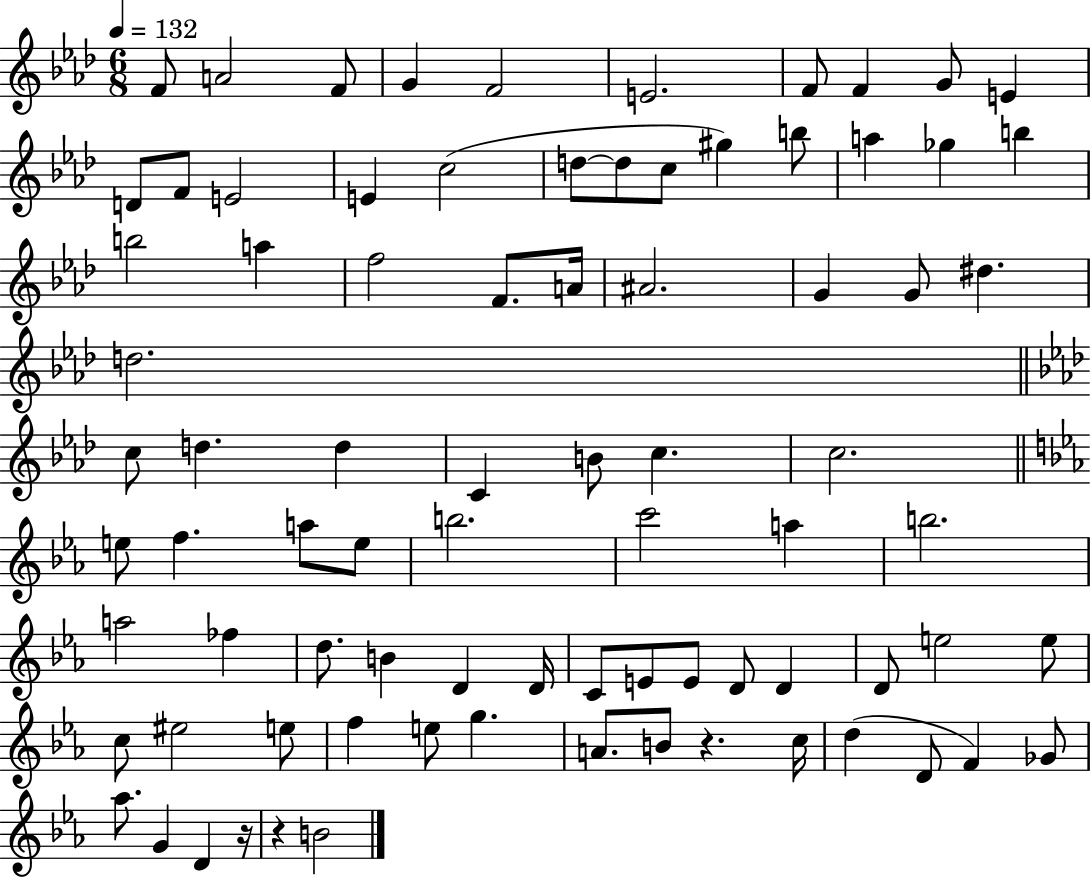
F4/e A4/h F4/e G4/q F4/h E4/h. F4/e F4/q G4/e E4/q D4/e F4/e E4/h E4/q C5/h D5/e D5/e C5/e G#5/q B5/e A5/q Gb5/q B5/q B5/h A5/q F5/h F4/e. A4/s A#4/h. G4/q G4/e D#5/q. D5/h. C5/e D5/q. D5/q C4/q B4/e C5/q. C5/h. E5/e F5/q. A5/e E5/e B5/h. C6/h A5/q B5/h. A5/h Fb5/q D5/e. B4/q D4/q D4/s C4/e E4/e E4/e D4/e D4/q D4/e E5/h E5/e C5/e E#5/h E5/e F5/q E5/e G5/q. A4/e. B4/e R/q. C5/s D5/q D4/e F4/q Gb4/e Ab5/e. G4/q D4/q R/s R/q B4/h